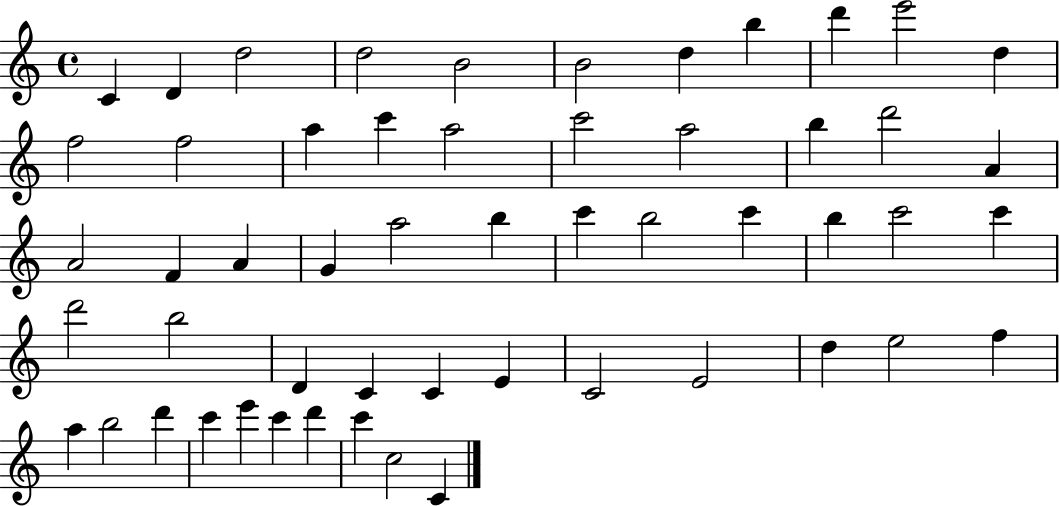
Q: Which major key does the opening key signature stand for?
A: C major